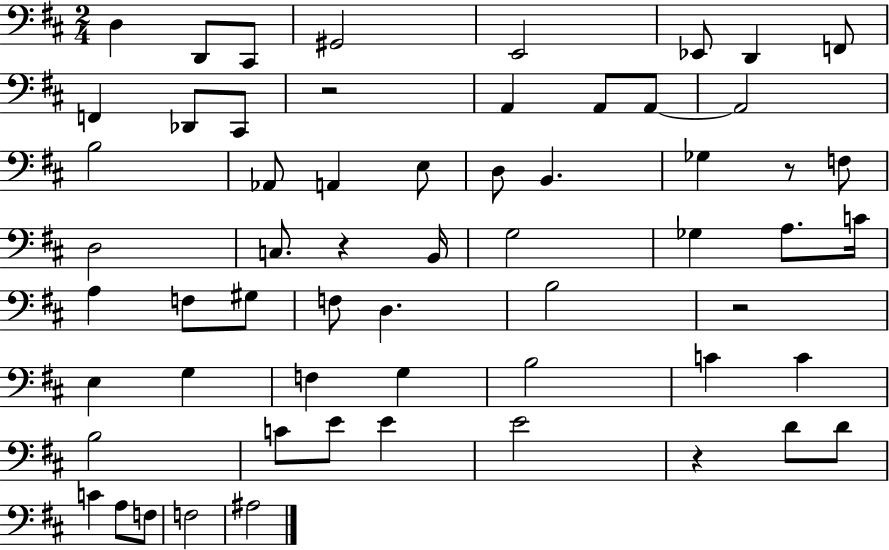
{
  \clef bass
  \numericTimeSignature
  \time 2/4
  \key d \major
  d4 d,8 cis,8 | gis,2 | e,2 | ees,8 d,4 f,8 | \break f,4 des,8 cis,8 | r2 | a,4 a,8 a,8~ | a,2 | \break b2 | aes,8 a,4 e8 | d8 b,4. | ges4 r8 f8 | \break d2 | c8. r4 b,16 | g2 | ges4 a8. c'16 | \break a4 f8 gis8 | f8 d4. | b2 | r2 | \break e4 g4 | f4 g4 | b2 | c'4 c'4 | \break b2 | c'8 e'8 e'4 | e'2 | r4 d'8 d'8 | \break c'4 a8 f8 | f2 | ais2 | \bar "|."
}